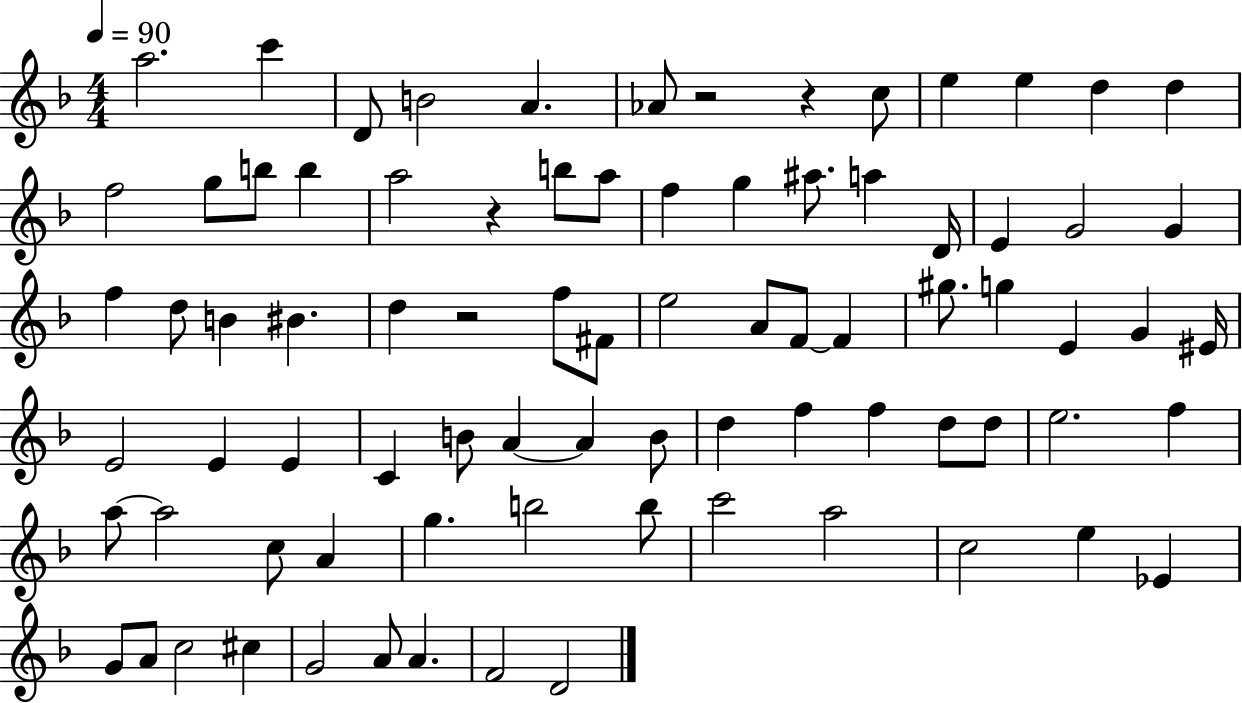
A5/h. C6/q D4/e B4/h A4/q. Ab4/e R/h R/q C5/e E5/q E5/q D5/q D5/q F5/h G5/e B5/e B5/q A5/h R/q B5/e A5/e F5/q G5/q A#5/e. A5/q D4/s E4/q G4/h G4/q F5/q D5/e B4/q B#4/q. D5/q R/h F5/e F#4/e E5/h A4/e F4/e F4/q G#5/e. G5/q E4/q G4/q E#4/s E4/h E4/q E4/q C4/q B4/e A4/q A4/q B4/e D5/q F5/q F5/q D5/e D5/e E5/h. F5/q A5/e A5/h C5/e A4/q G5/q. B5/h B5/e C6/h A5/h C5/h E5/q Eb4/q G4/e A4/e C5/h C#5/q G4/h A4/e A4/q. F4/h D4/h